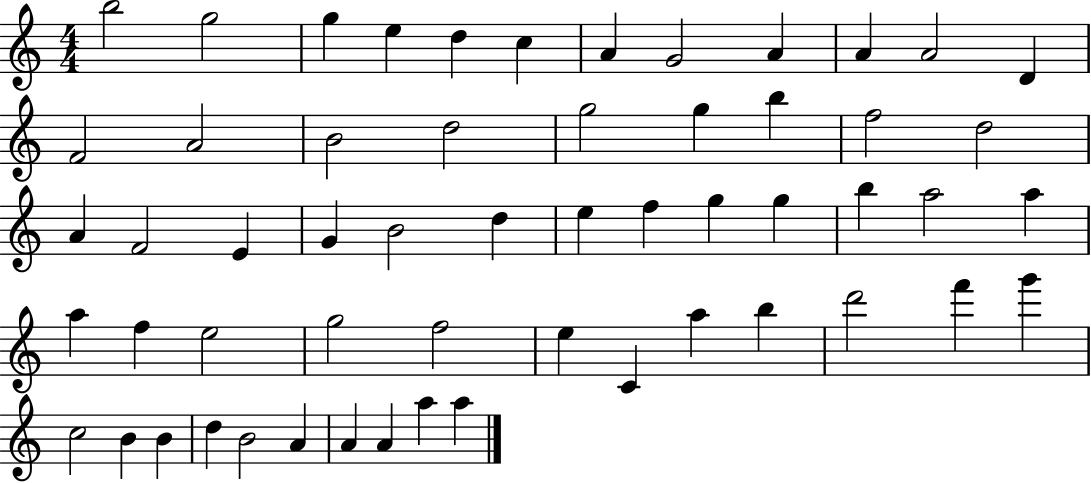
B5/h G5/h G5/q E5/q D5/q C5/q A4/q G4/h A4/q A4/q A4/h D4/q F4/h A4/h B4/h D5/h G5/h G5/q B5/q F5/h D5/h A4/q F4/h E4/q G4/q B4/h D5/q E5/q F5/q G5/q G5/q B5/q A5/h A5/q A5/q F5/q E5/h G5/h F5/h E5/q C4/q A5/q B5/q D6/h F6/q G6/q C5/h B4/q B4/q D5/q B4/h A4/q A4/q A4/q A5/q A5/q